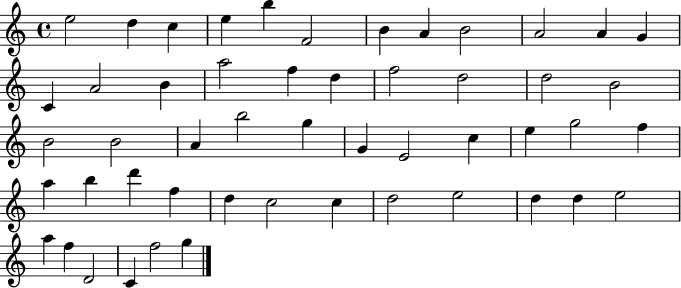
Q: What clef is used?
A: treble